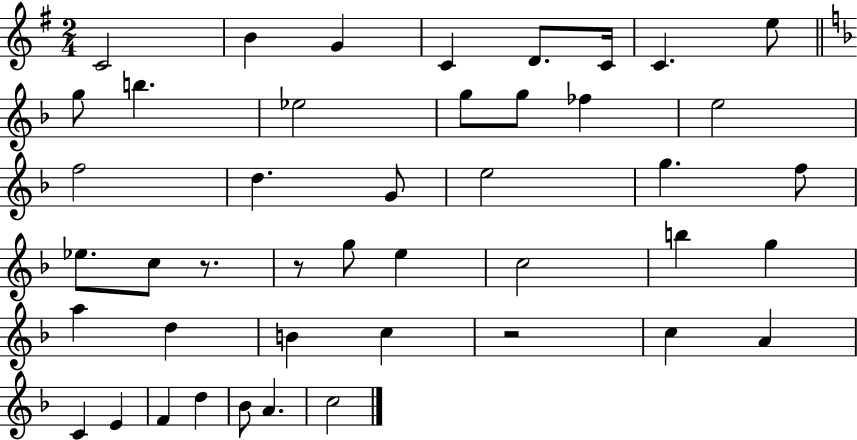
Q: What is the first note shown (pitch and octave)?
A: C4